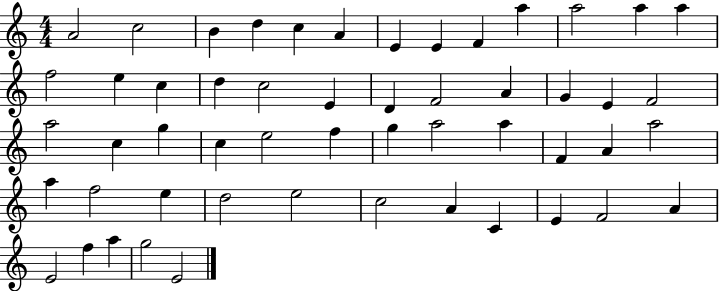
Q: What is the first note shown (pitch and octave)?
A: A4